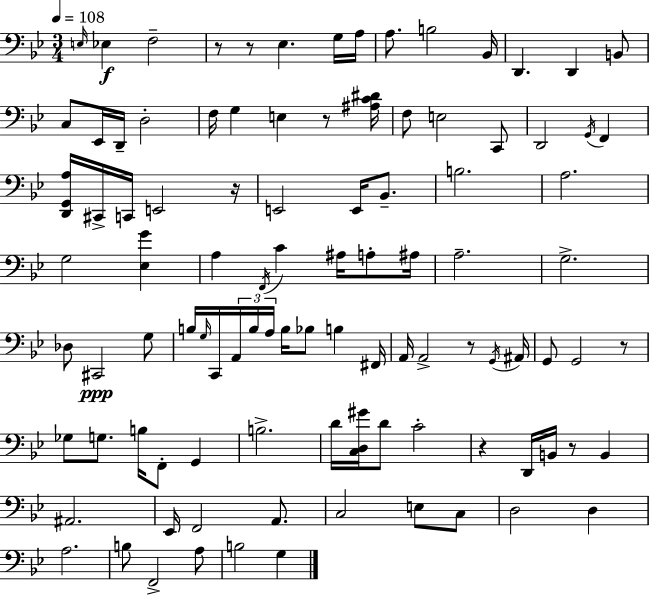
X:1
T:
M:3/4
L:1/8
Q:1/4=108
K:Gm clef=bass
{=E,/2} !f!_E,2 !tenuto!F,4 | z z E,3 G,/2 A,/2 | A,3/2 =B,4 _B,,/2 | D,,3 D,,2 =B,, |
C, E,,/2 !tenuto!D,,/2 .D,4 | F,/2 G,2 =E,2 z [^A,C^D]/2 | F, =E,4 C,, | D,,4 {/G,,/2} F,,2 |
[D,,G,,A,]/2 !accent!^C,,/2 =C,,/2 =E,,4 z/2 | =E,,4 =E,,/2 !tenuto!B,,3/2 | =B,6 | A,6 |
G,4 [E,G]2 | A,2 {/F,,/2} C2 ^A,/2 .=A, ^A,/2 | !tenuto!A,6 | !accent!G,6 |
_D, !ppp!^C,,4 G, | =B,/2 {G,/2} C,,/2 (3A,,/2 =B,/2 A,/2 =B,/2 _B, =B,2 ^F,,/2 | A,,/2 !accent!A,,4 z {/G,,/2} ^A,,/2 | G,, G,,4 z |
_G, =G,3/2 =B,/2 .F,, =G,,2 | !accent!=B,6 | D/2 [C,D,^G]/2 D .C4 | z2 D,,/2 =B,,/2 z =B,,2 |
^A,,6 | E,,/2 F,,4 A,,3/2 | C,4 =E, C, | D,4 D,2 |
A,6 | =B, !accent!F,,4 A, | =B,4 G,2 |]